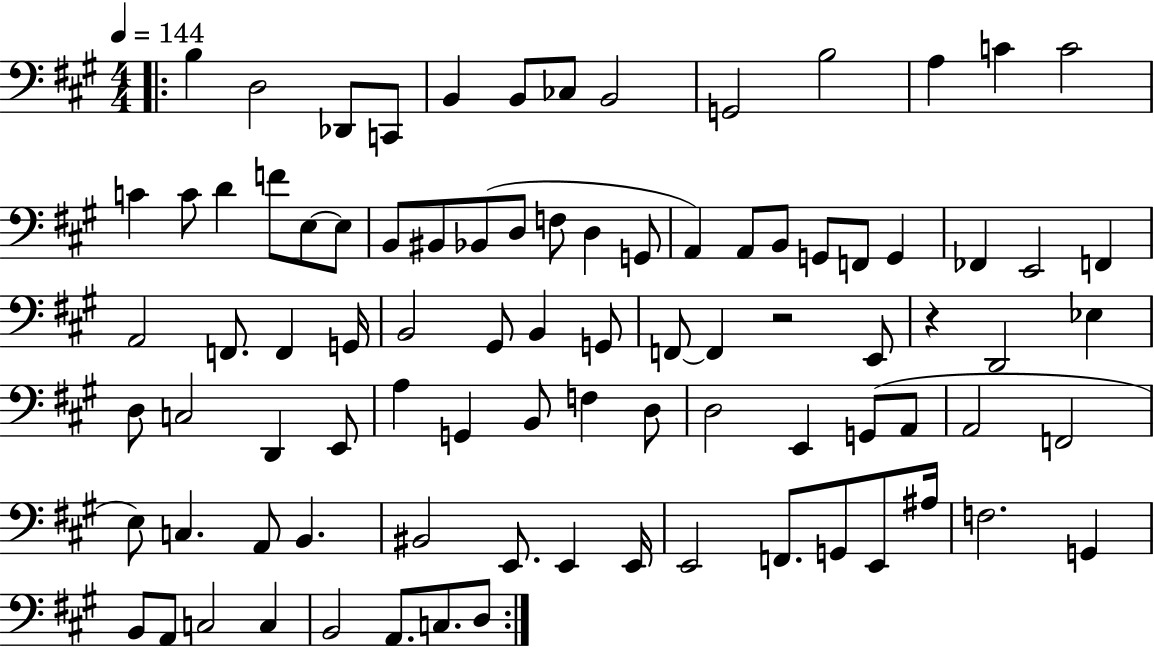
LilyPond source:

{
  \clef bass
  \numericTimeSignature
  \time 4/4
  \key a \major
  \tempo 4 = 144
  \repeat volta 2 { \bar ".|:" b4 d2 des,8 c,8 | b,4 b,8 ces8 b,2 | g,2 b2 | a4 c'4 c'2 | \break c'4 c'8 d'4 f'8 e8~ e8 | b,8 bis,8 bes,8( d8 f8 d4 g,8 | a,4) a,8 b,8 g,8 f,8 g,4 | fes,4 e,2 f,4 | \break a,2 f,8. f,4 g,16 | b,2 gis,8 b,4 g,8 | f,8~ f,4 r2 e,8 | r4 d,2 ees4 | \break d8 c2 d,4 e,8 | a4 g,4 b,8 f4 d8 | d2 e,4 g,8( a,8 | a,2 f,2 | \break e8) c4. a,8 b,4. | bis,2 e,8. e,4 e,16 | e,2 f,8. g,8 e,8 ais16 | f2. g,4 | \break b,8 a,8 c2 c4 | b,2 a,8. c8. d8 | }
}